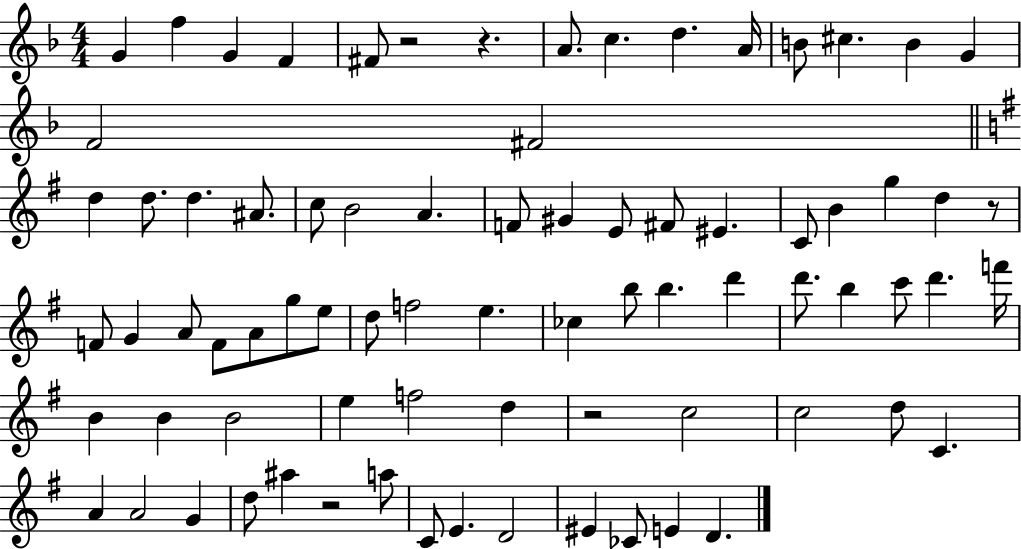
X:1
T:
M:4/4
L:1/8
K:F
G2 f2 G2 F2 | ^F z4 z3 | A3/2 c3 d3 A/2 | =B ^c3 =B2 G2 |
F4 ^F4 ||
K:G
d2 d3/2 d3 ^A3/2 | c B4 A3 | =F ^G2 E ^F ^E3 | C B2 g2 d2 z |
=F G2 A =F A g e | d =f4 e3 | _c2 b b3 d'2 | d'3/2 b2 c' d'3 =f'/2 |
B2 B2 B4 | e2 =f4 d2 | z4 c4 | c4 d C3 |
A2 A4 G2 | d ^a2 z4 =a | C E3 D4 | ^E2 _C =E2 D3 |]